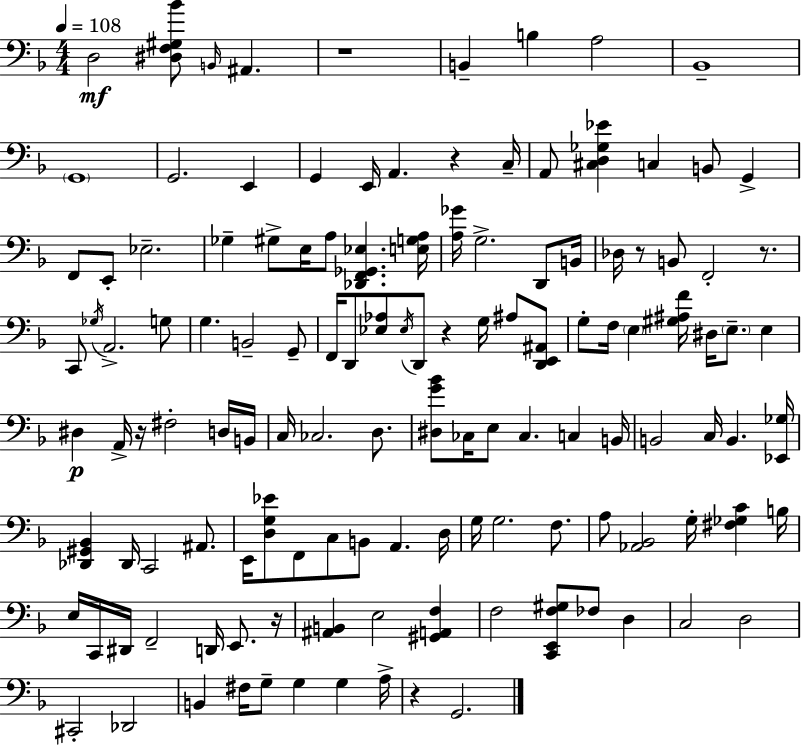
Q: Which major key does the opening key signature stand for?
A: F major